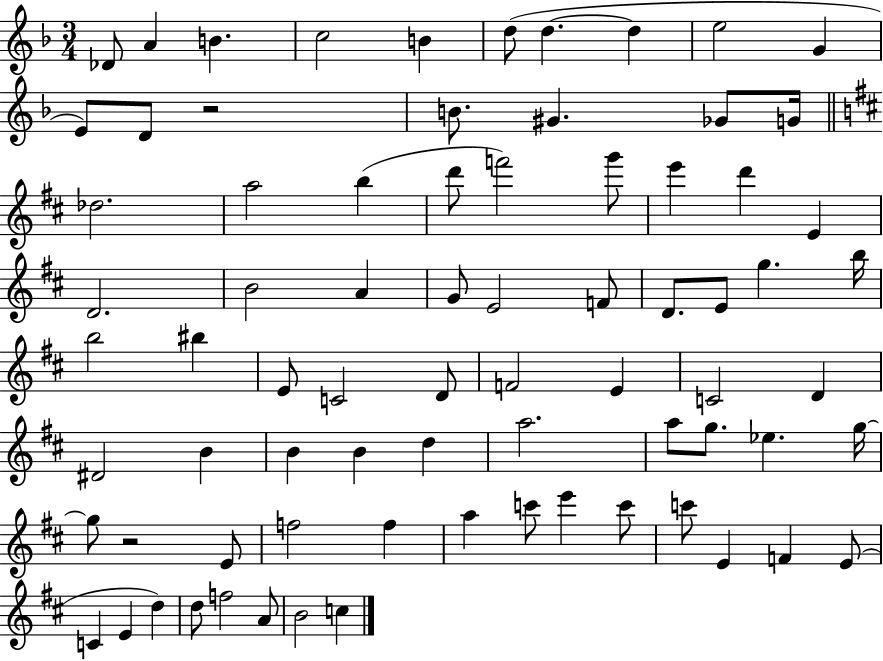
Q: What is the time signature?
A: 3/4